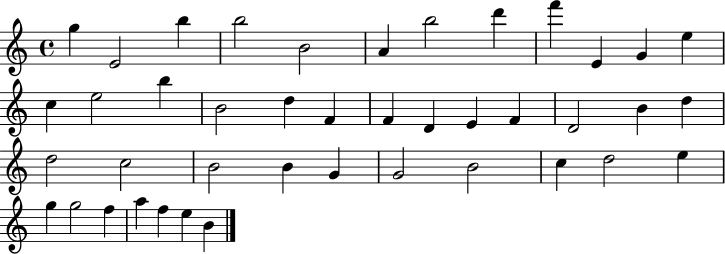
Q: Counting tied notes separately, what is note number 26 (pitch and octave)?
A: D5